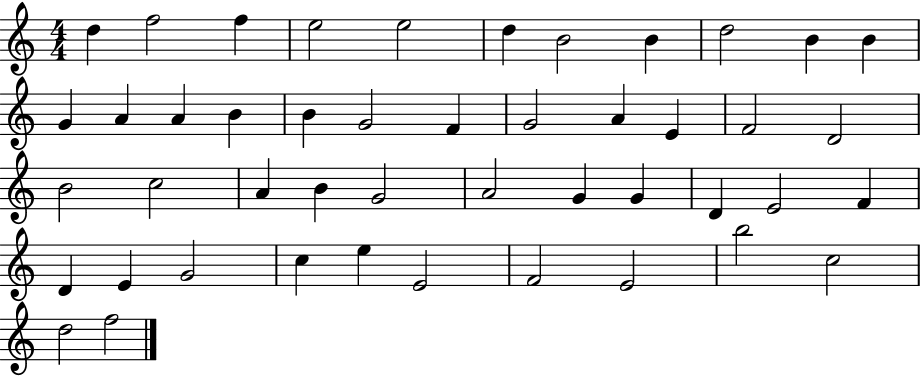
D5/q F5/h F5/q E5/h E5/h D5/q B4/h B4/q D5/h B4/q B4/q G4/q A4/q A4/q B4/q B4/q G4/h F4/q G4/h A4/q E4/q F4/h D4/h B4/h C5/h A4/q B4/q G4/h A4/h G4/q G4/q D4/q E4/h F4/q D4/q E4/q G4/h C5/q E5/q E4/h F4/h E4/h B5/h C5/h D5/h F5/h